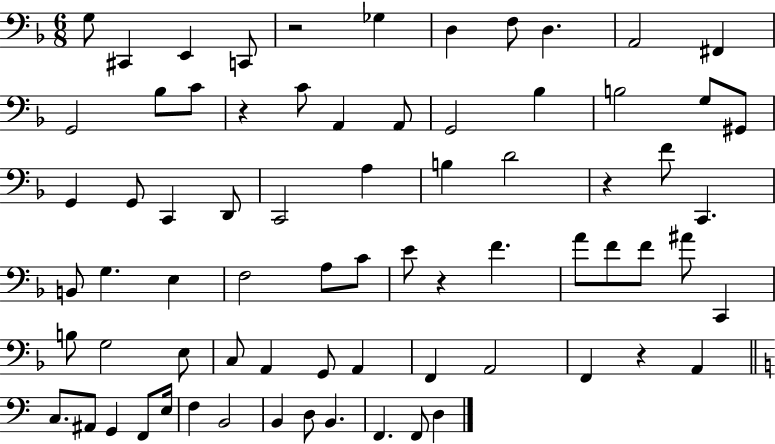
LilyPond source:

{
  \clef bass
  \numericTimeSignature
  \time 6/8
  \key f \major
  g8 cis,4 e,4 c,8 | r2 ges4 | d4 f8 d4. | a,2 fis,4 | \break g,2 bes8 c'8 | r4 c'8 a,4 a,8 | g,2 bes4 | b2 g8 gis,8 | \break g,4 g,8 c,4 d,8 | c,2 a4 | b4 d'2 | r4 f'8 c,4. | \break b,8 g4. e4 | f2 a8 c'8 | e'8 r4 f'4. | a'8 f'8 f'8 ais'8 c,4 | \break b8 g2 e8 | c8 a,4 g,8 a,4 | f,4 a,2 | f,4 r4 a,4 | \break \bar "||" \break \key a \minor c8. ais,8 g,4 f,8 e16 | f4 b,2 | b,4 d8 b,4. | f,4. f,8 d4 | \break \bar "|."
}